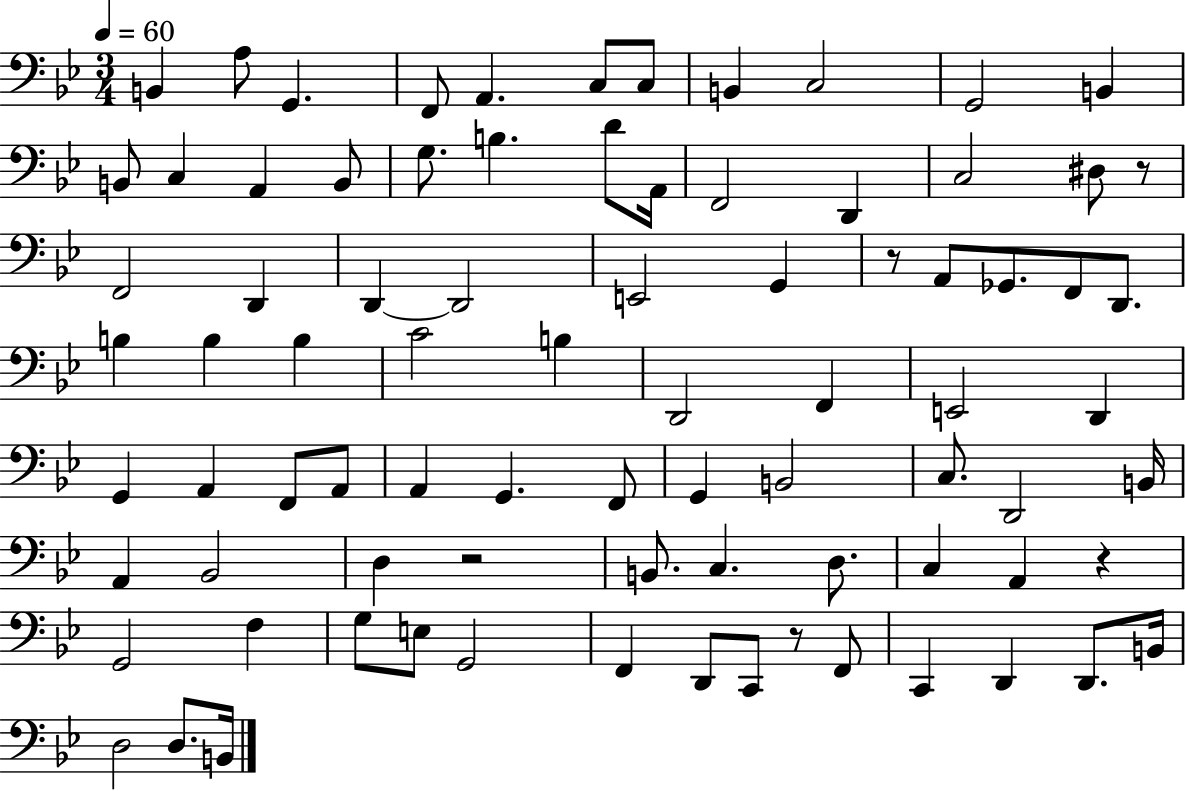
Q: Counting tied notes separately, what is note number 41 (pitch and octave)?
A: E2